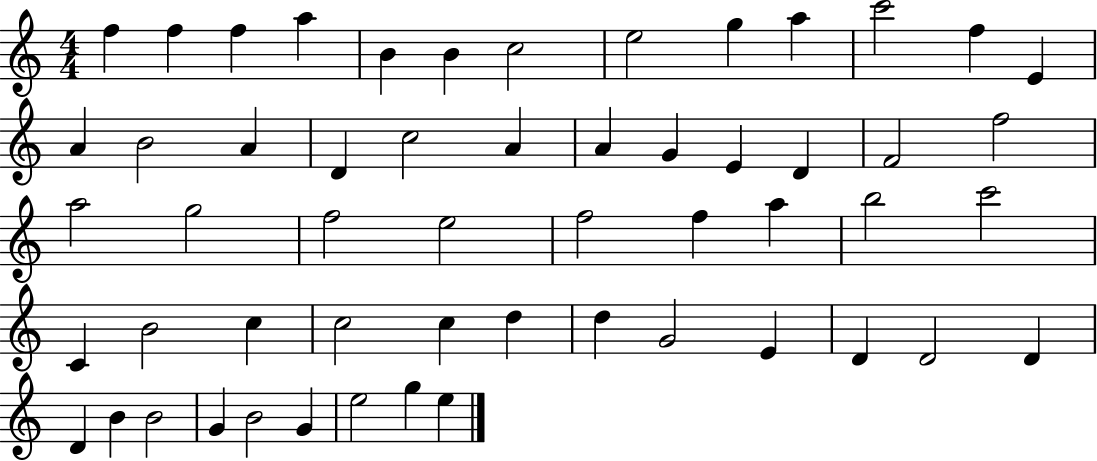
F5/q F5/q F5/q A5/q B4/q B4/q C5/h E5/h G5/q A5/q C6/h F5/q E4/q A4/q B4/h A4/q D4/q C5/h A4/q A4/q G4/q E4/q D4/q F4/h F5/h A5/h G5/h F5/h E5/h F5/h F5/q A5/q B5/h C6/h C4/q B4/h C5/q C5/h C5/q D5/q D5/q G4/h E4/q D4/q D4/h D4/q D4/q B4/q B4/h G4/q B4/h G4/q E5/h G5/q E5/q